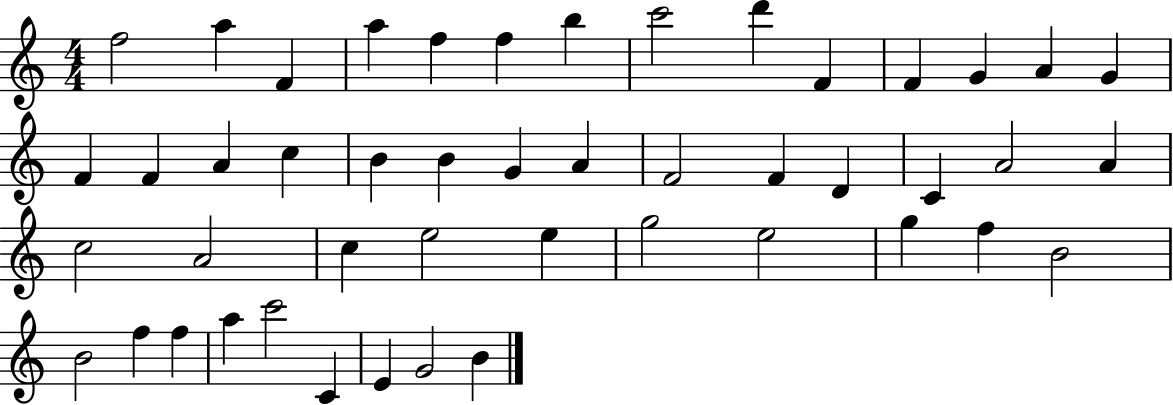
{
  \clef treble
  \numericTimeSignature
  \time 4/4
  \key c \major
  f''2 a''4 f'4 | a''4 f''4 f''4 b''4 | c'''2 d'''4 f'4 | f'4 g'4 a'4 g'4 | \break f'4 f'4 a'4 c''4 | b'4 b'4 g'4 a'4 | f'2 f'4 d'4 | c'4 a'2 a'4 | \break c''2 a'2 | c''4 e''2 e''4 | g''2 e''2 | g''4 f''4 b'2 | \break b'2 f''4 f''4 | a''4 c'''2 c'4 | e'4 g'2 b'4 | \bar "|."
}